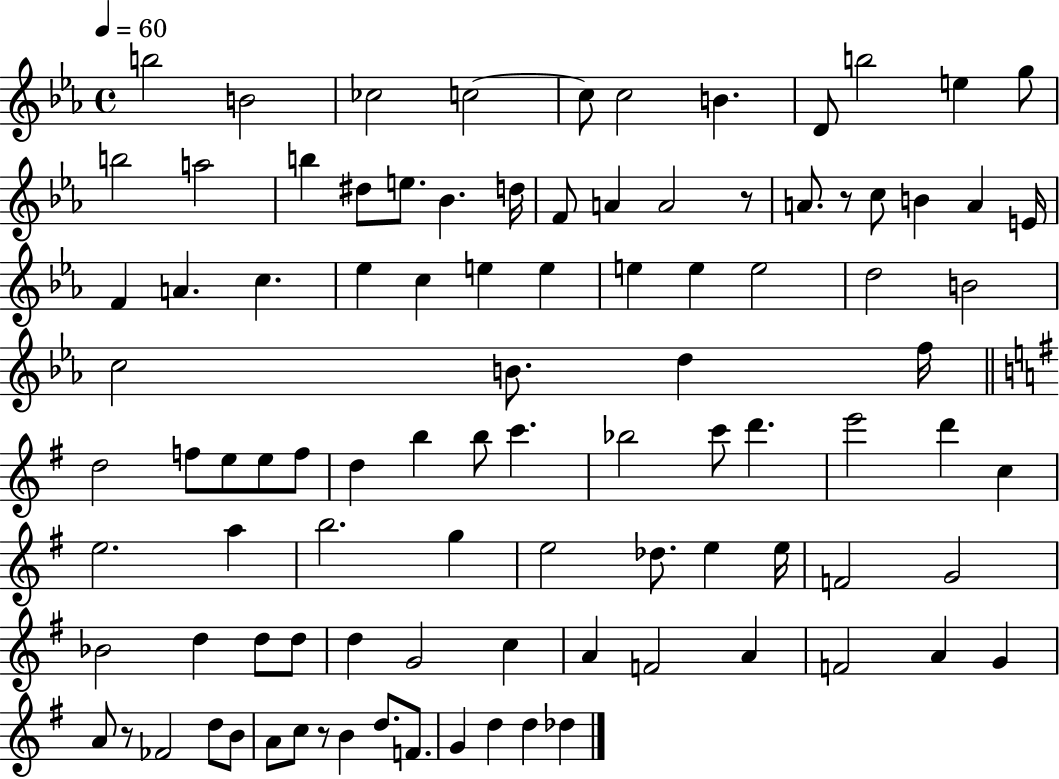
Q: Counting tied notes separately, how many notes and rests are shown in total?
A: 97